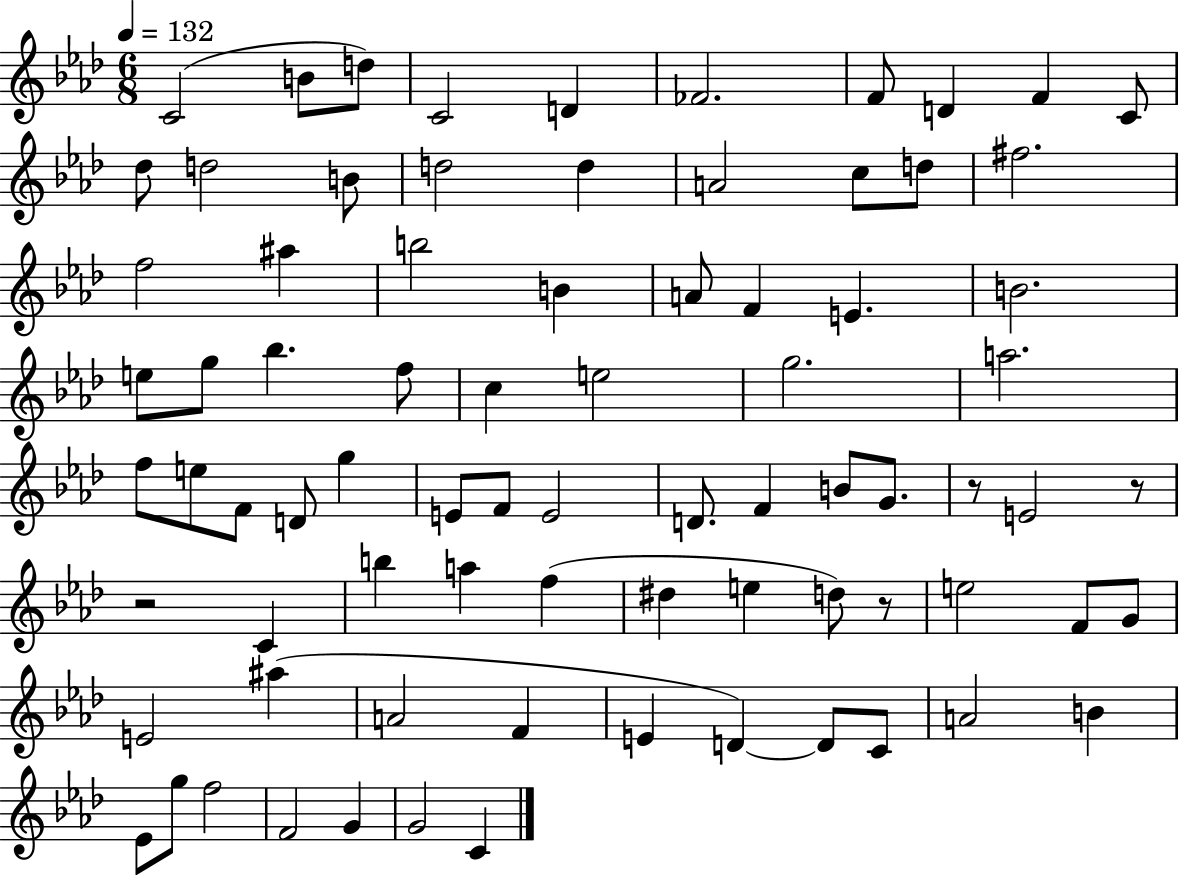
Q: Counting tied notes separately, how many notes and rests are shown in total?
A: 79